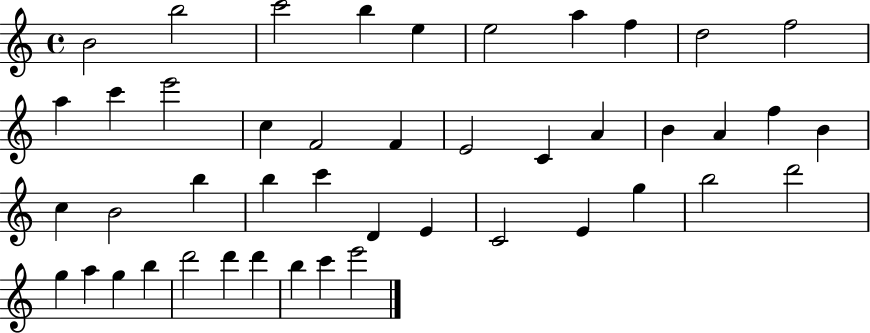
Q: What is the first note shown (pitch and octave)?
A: B4